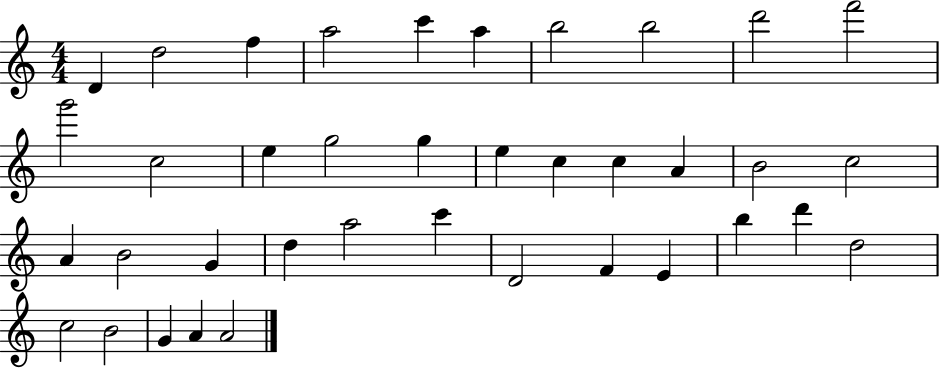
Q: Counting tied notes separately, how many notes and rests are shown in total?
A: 38